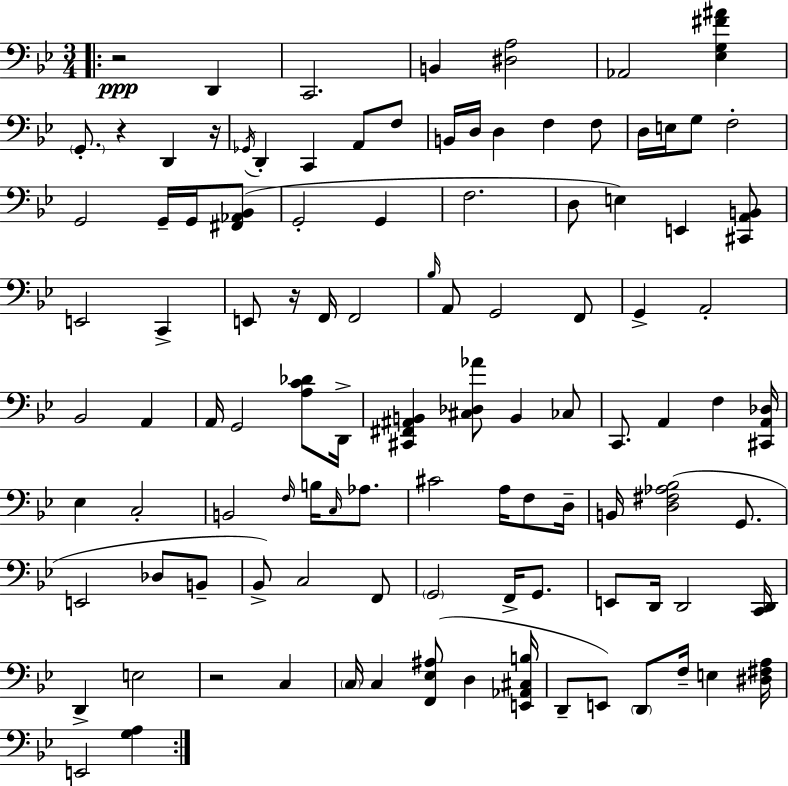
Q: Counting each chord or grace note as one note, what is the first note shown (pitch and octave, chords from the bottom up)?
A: D2